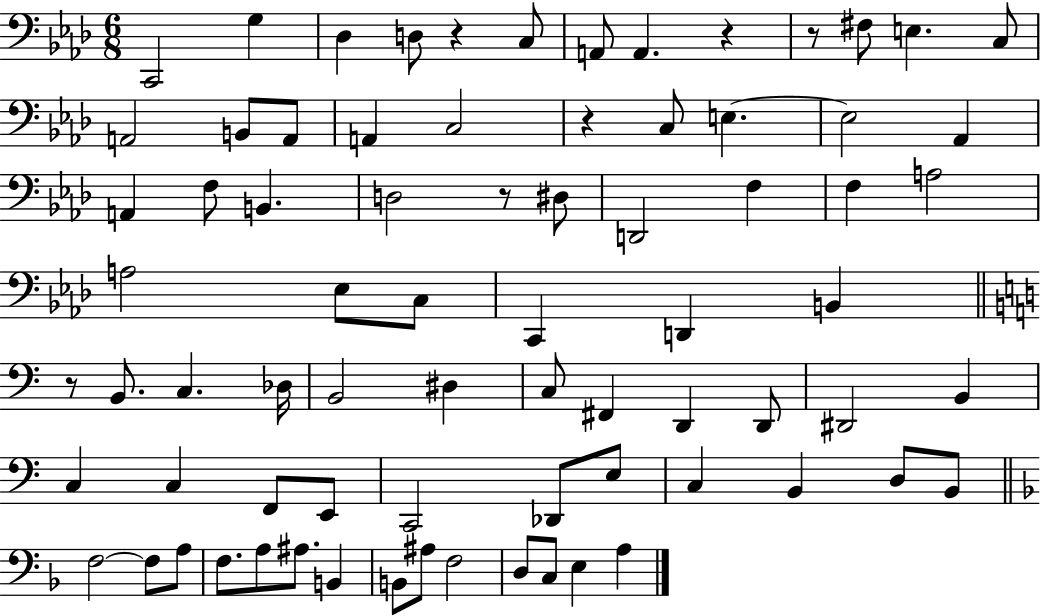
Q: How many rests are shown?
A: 6